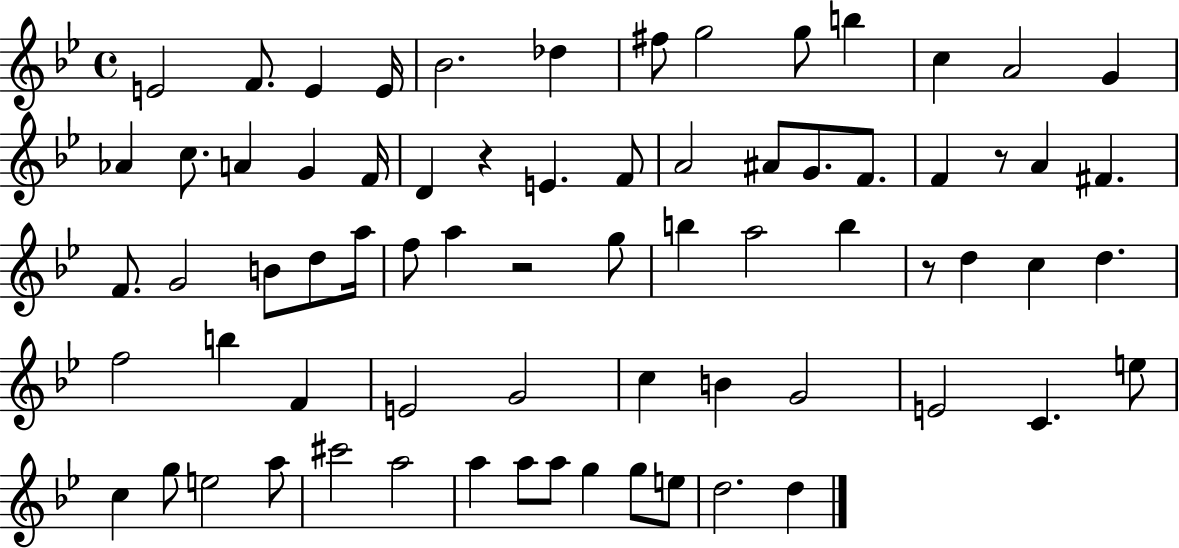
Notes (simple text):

E4/h F4/e. E4/q E4/s Bb4/h. Db5/q F#5/e G5/h G5/e B5/q C5/q A4/h G4/q Ab4/q C5/e. A4/q G4/q F4/s D4/q R/q E4/q. F4/e A4/h A#4/e G4/e. F4/e. F4/q R/e A4/q F#4/q. F4/e. G4/h B4/e D5/e A5/s F5/e A5/q R/h G5/e B5/q A5/h B5/q R/e D5/q C5/q D5/q. F5/h B5/q F4/q E4/h G4/h C5/q B4/q G4/h E4/h C4/q. E5/e C5/q G5/e E5/h A5/e C#6/h A5/h A5/q A5/e A5/e G5/q G5/e E5/e D5/h. D5/q